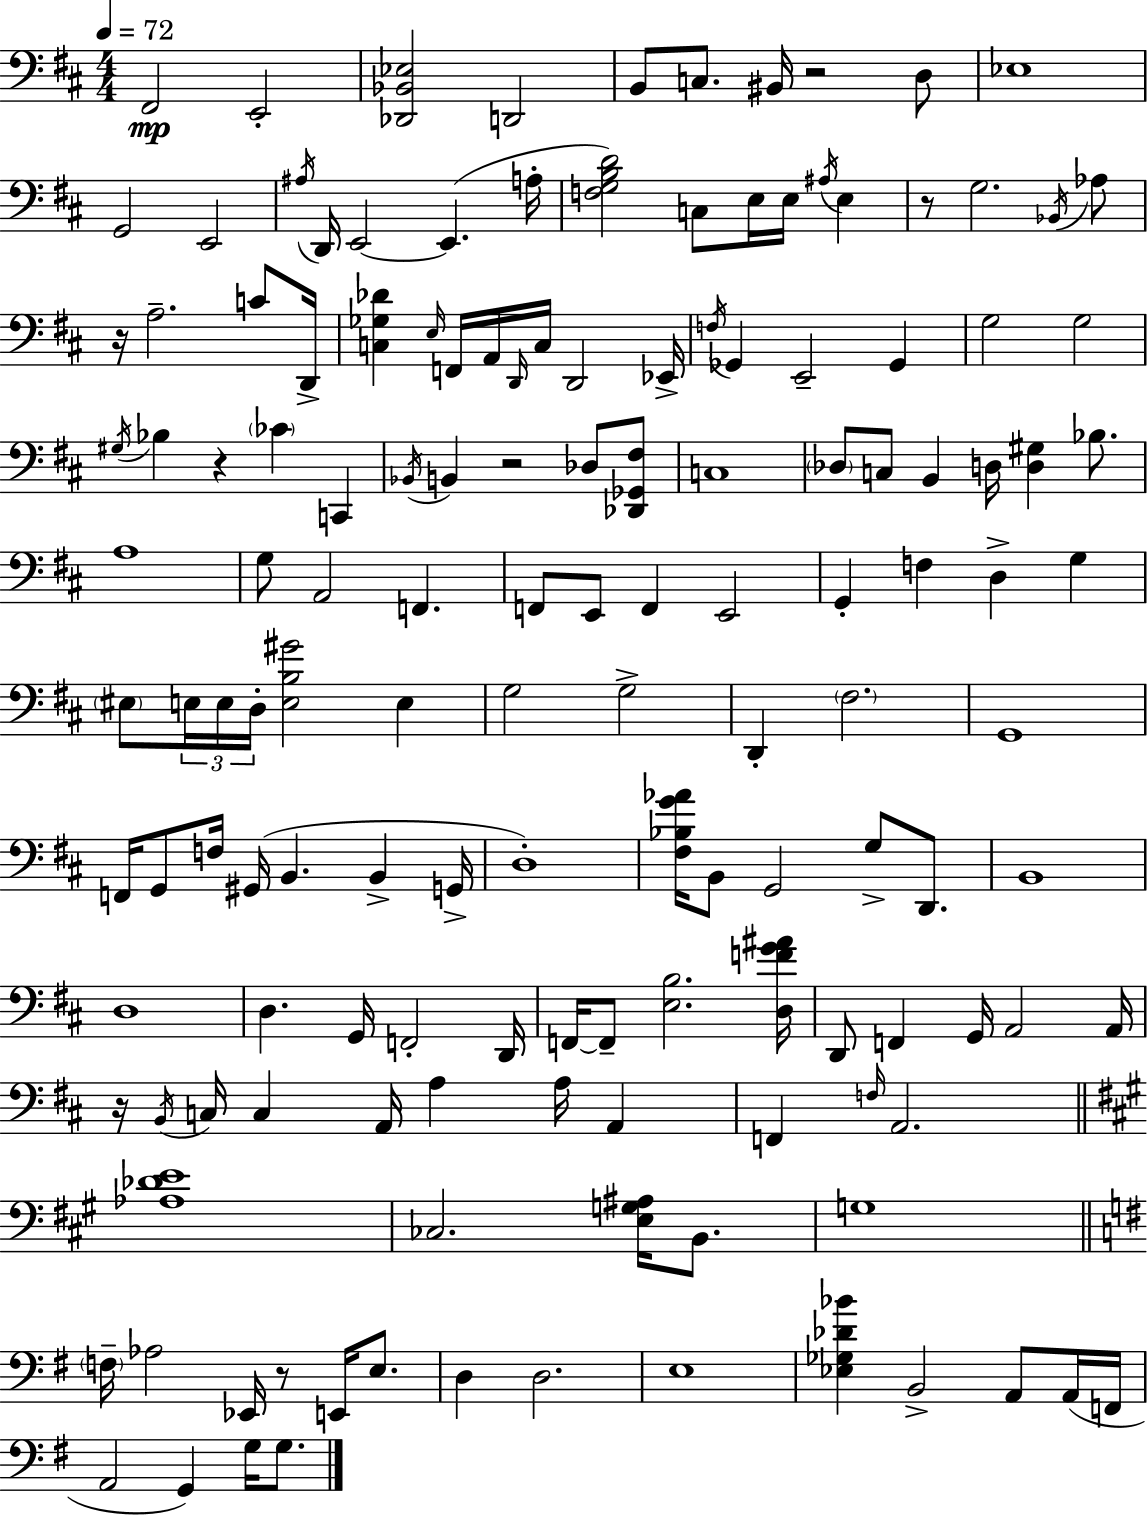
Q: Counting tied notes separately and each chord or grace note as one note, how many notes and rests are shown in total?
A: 147